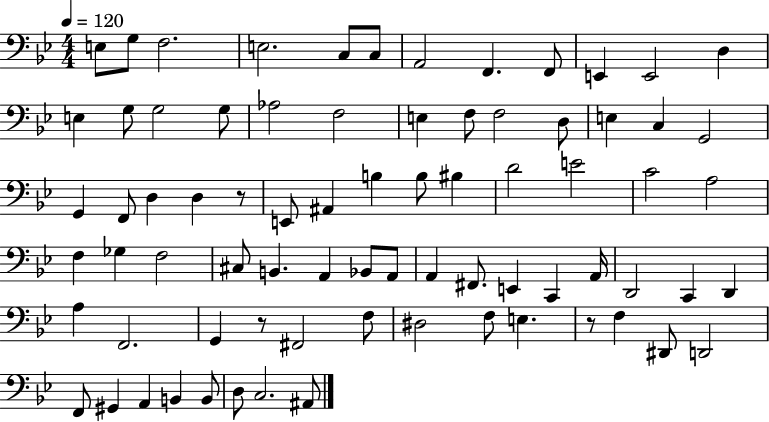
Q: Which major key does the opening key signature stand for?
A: Bb major